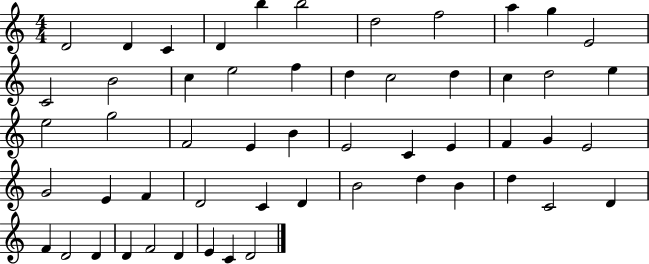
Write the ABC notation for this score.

X:1
T:
M:4/4
L:1/8
K:C
D4 D2 C2 | D2 b2 b4 | d4 f4 | a2 g2 E4 |
C4 B4 | c2 e4 f2 | d2 c4 d2 | c2 d4 e2 |
e4 g4 | F4 E2 B2 | E4 C2 E2 | F2 G2 E4 |
G4 E2 F2 | D4 C2 D2 | B4 d2 B2 | d2 C4 D2 |
F2 D4 D2 | D2 F4 D2 | E2 C2 D4 |]